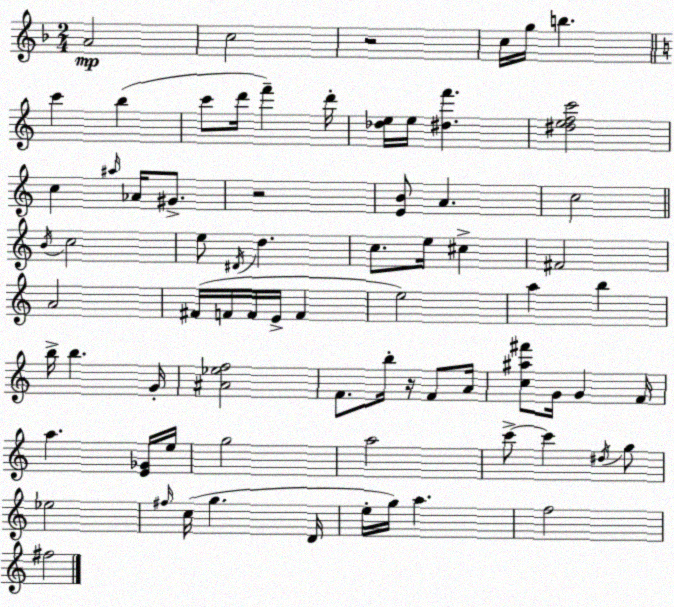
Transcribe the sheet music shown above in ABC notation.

X:1
T:
M:2/4
L:1/8
K:Dm
!mp!A4 | c4 | z4 | c/2 g/2 =b3 ||
K:C
c'2 (b2 | c' d'/2 !tenuto!f'2) .d'/2 | [_de]/2 e/2 [^df']3 | [^defc']4 |
c2 {^a/2} _A/2 !accent!^G3/2 | z4 | [EB] A3 | c4 ||
K:Am
{/B/2} c4 | e {/^D/2} =d3 | c3/2 e/2 !accent!^c2 | ^F4 |
A4 | (^F/2 =F/2 =F/2 !accent!E/2 =F2 | e4) | a2 b2 |
!accent!b/2 b3 .G/2 | [^A_ef]4 | F3/2 .b/2 z/2 F A/2 | [c^a^f'] G/2 G2 =F/2 |
a3 [E_G]/2 e/2 | g4 | a4 | !accent!c'- c'2 {/^d/2} g |
_e4 | {^f/2} (c/2 g3 D/2 | .e/2 g/2) a3 | f4 |
^f4 |]